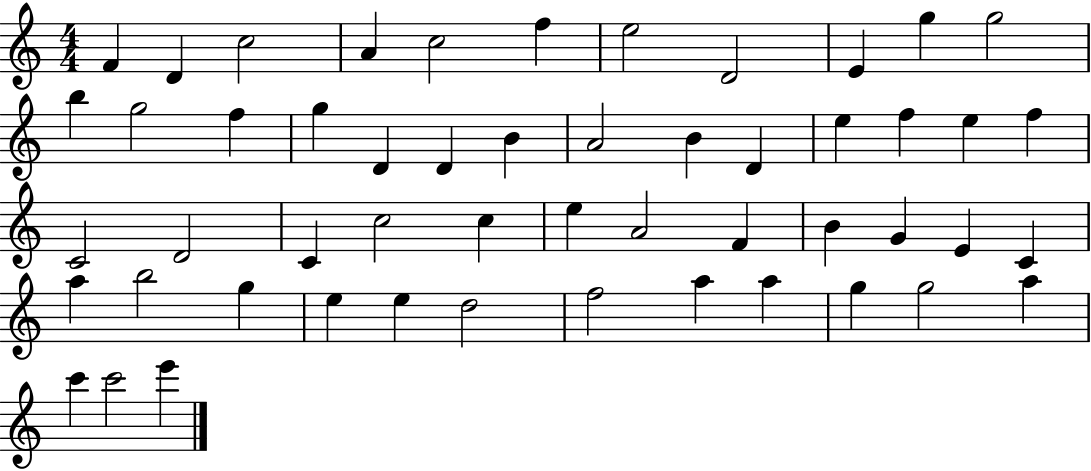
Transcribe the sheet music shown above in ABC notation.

X:1
T:
M:4/4
L:1/8
K:C
F2 D2 c4 | A2 c4 f2 | e4 D4 | E2 g2 g4 |
b2 g4 f2 | g2 D2 D2 B2 | A4 B2 D2 | e2 f2 e2 f2 |
C4 D4 | C2 c4 c2 | e2 A4 F2 | B2 G2 E2 C2 |
a2 b4 g2 | e2 e2 d4 | f4 a2 a2 | g2 g4 a2 |
c'2 c'4 e'2 |]